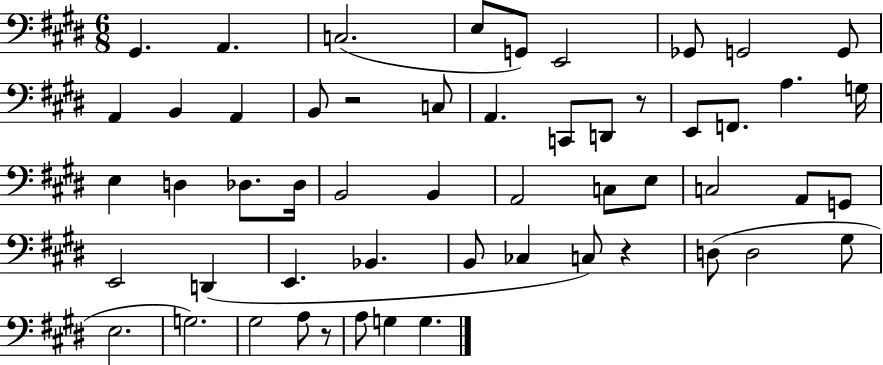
G#2/q. A2/q. C3/h. E3/e G2/e E2/h Gb2/e G2/h G2/e A2/q B2/q A2/q B2/e R/h C3/e A2/q. C2/e D2/e R/e E2/e F2/e. A3/q. G3/s E3/q D3/q Db3/e. Db3/s B2/h B2/q A2/h C3/e E3/e C3/h A2/e G2/e E2/h D2/q E2/q. Bb2/q. B2/e Cb3/q C3/e R/q D3/e D3/h G#3/e E3/h. G3/h. G#3/h A3/e R/e A3/e G3/q G3/q.